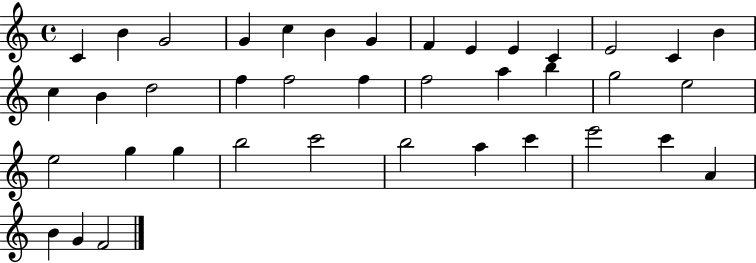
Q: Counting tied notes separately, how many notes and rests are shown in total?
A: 39